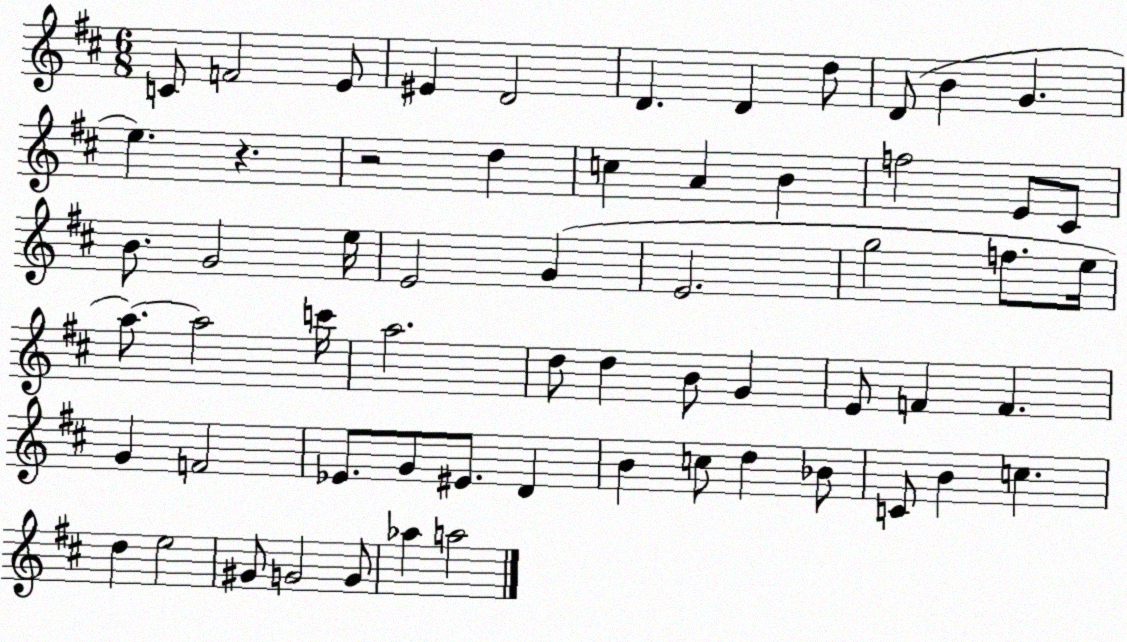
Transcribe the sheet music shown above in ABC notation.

X:1
T:
M:6/8
L:1/8
K:D
=C =F4 E | ^E2 D4 | D3 D2 d | (D B2 G3 |
e3) z3 | z4 d2 | =c2 A2 B2 | =f4 E C |
B3/2 G4 e/2 | E4 (G2 | E6 | g4 =f3/2 e/2 |
a3/2-) a4 =c'/2 | a6 | d d2 B G2 | E =F2 =F3 |
G2 =F4 | _E3/2 G ^E3/2 D2 | B2 =c d2 _B | =C B2 =c3 |
d2 e4 | ^G =G4 =G | _a2 =a4 |]